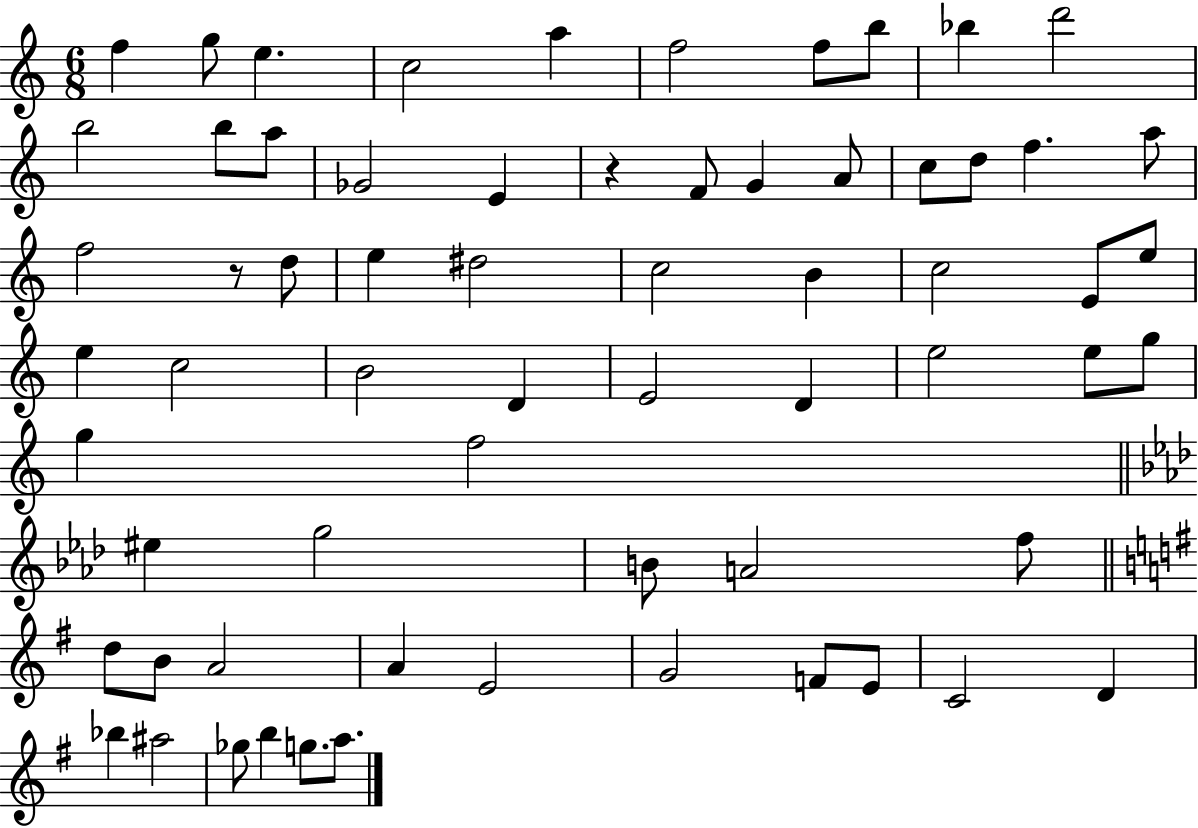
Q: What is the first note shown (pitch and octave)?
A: F5